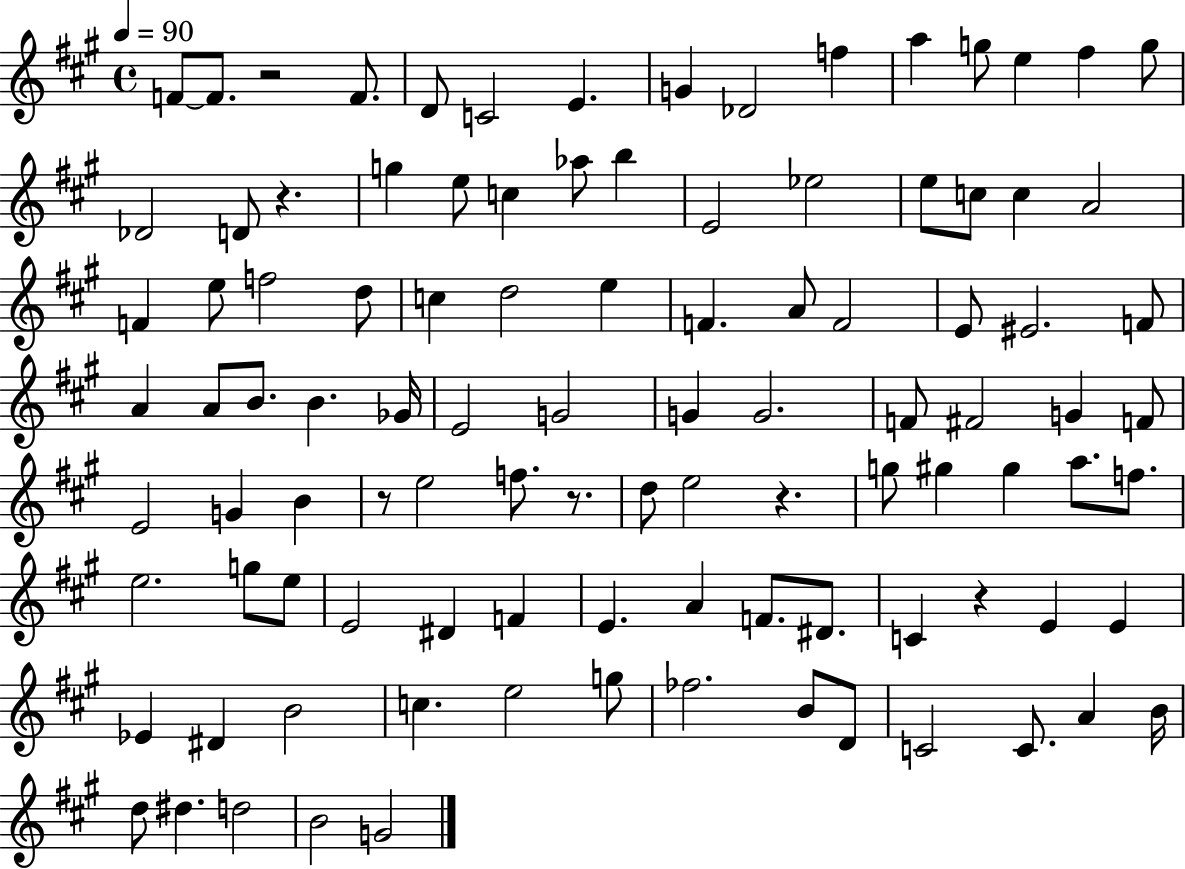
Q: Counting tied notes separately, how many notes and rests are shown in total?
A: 102